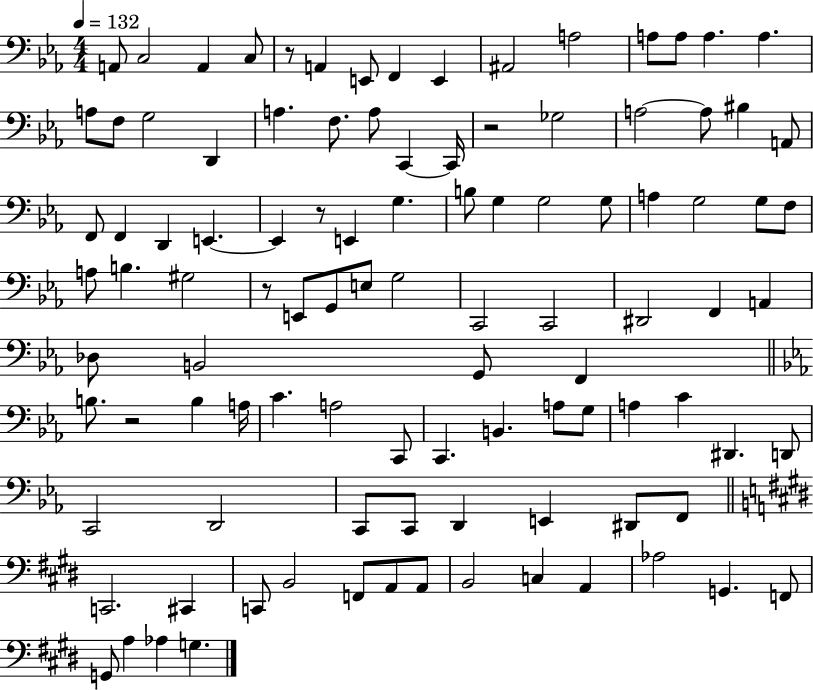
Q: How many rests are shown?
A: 5